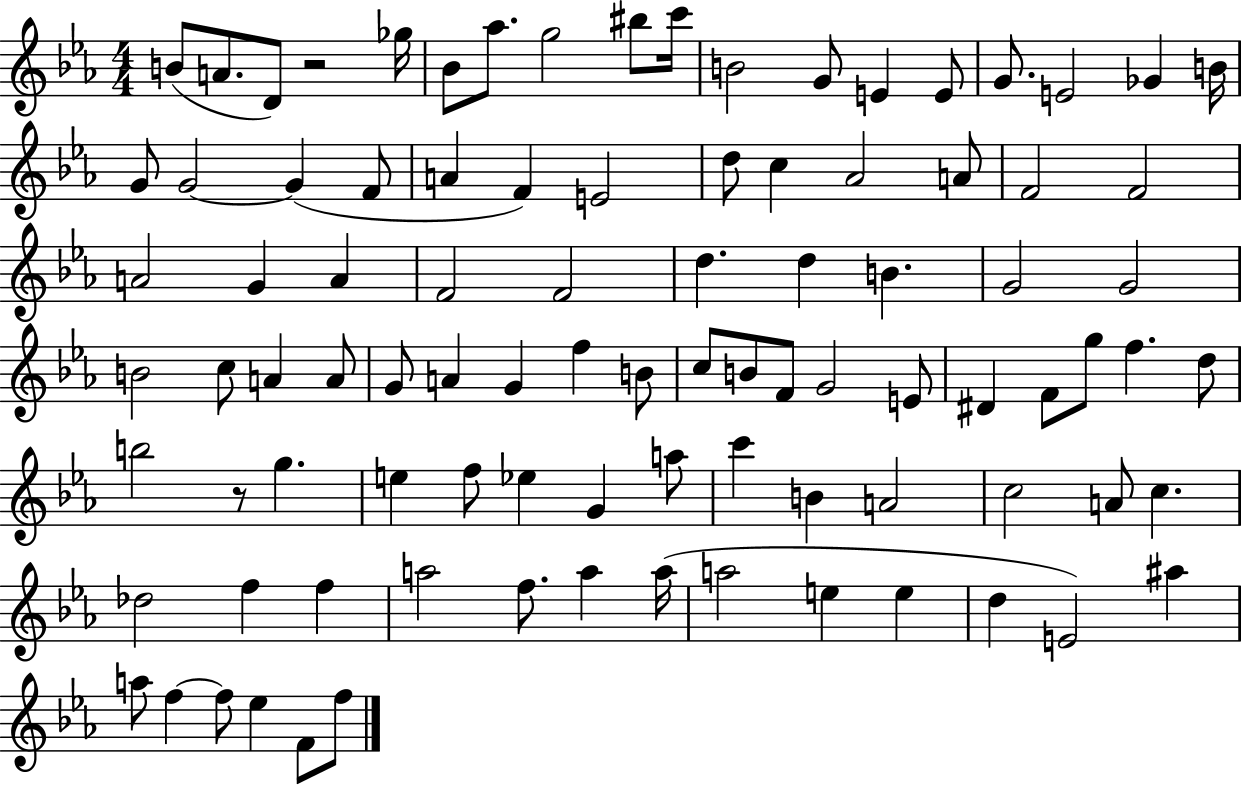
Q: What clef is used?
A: treble